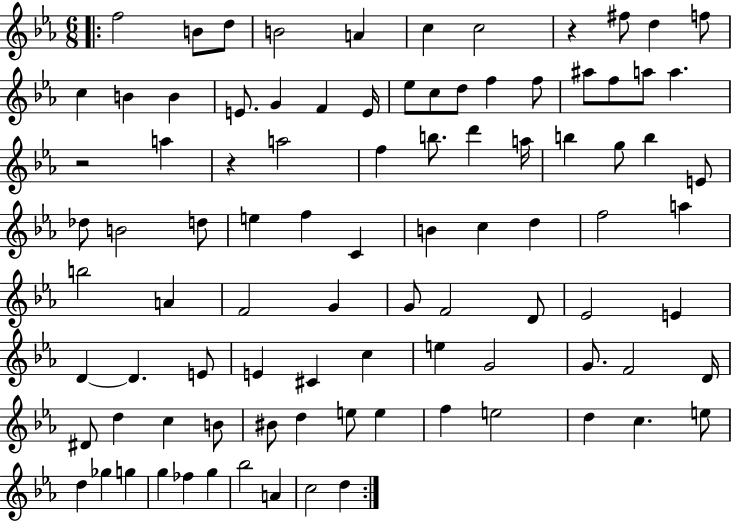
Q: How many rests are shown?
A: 3